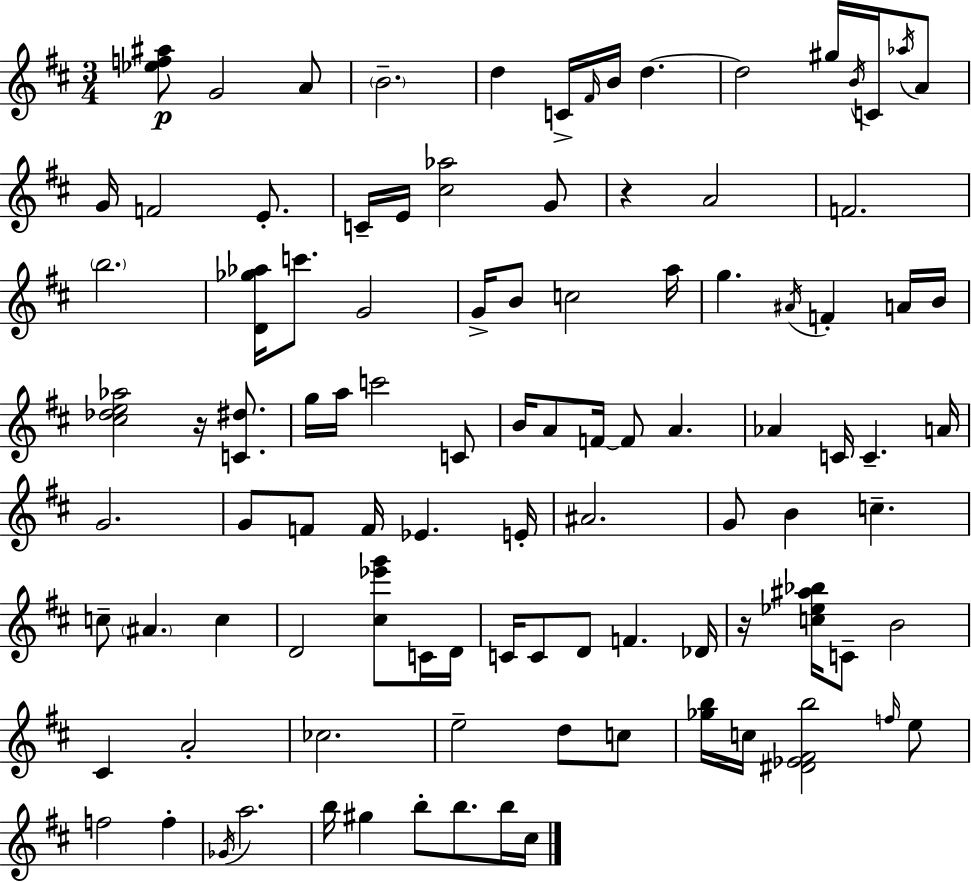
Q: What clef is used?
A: treble